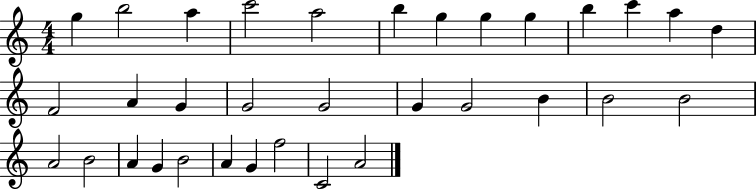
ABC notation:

X:1
T:
M:4/4
L:1/8
K:C
g2 b4 a2 | c'4 a4 | b2 g2 g2 g2 | b2 c'2 a2 d2 |
F4 A2 G2 | G4 G4 | G2 G4 B2 | B4 B4 |
A4 B4 | A2 G2 B4 | A2 G2 f4 | C4 A4 |]